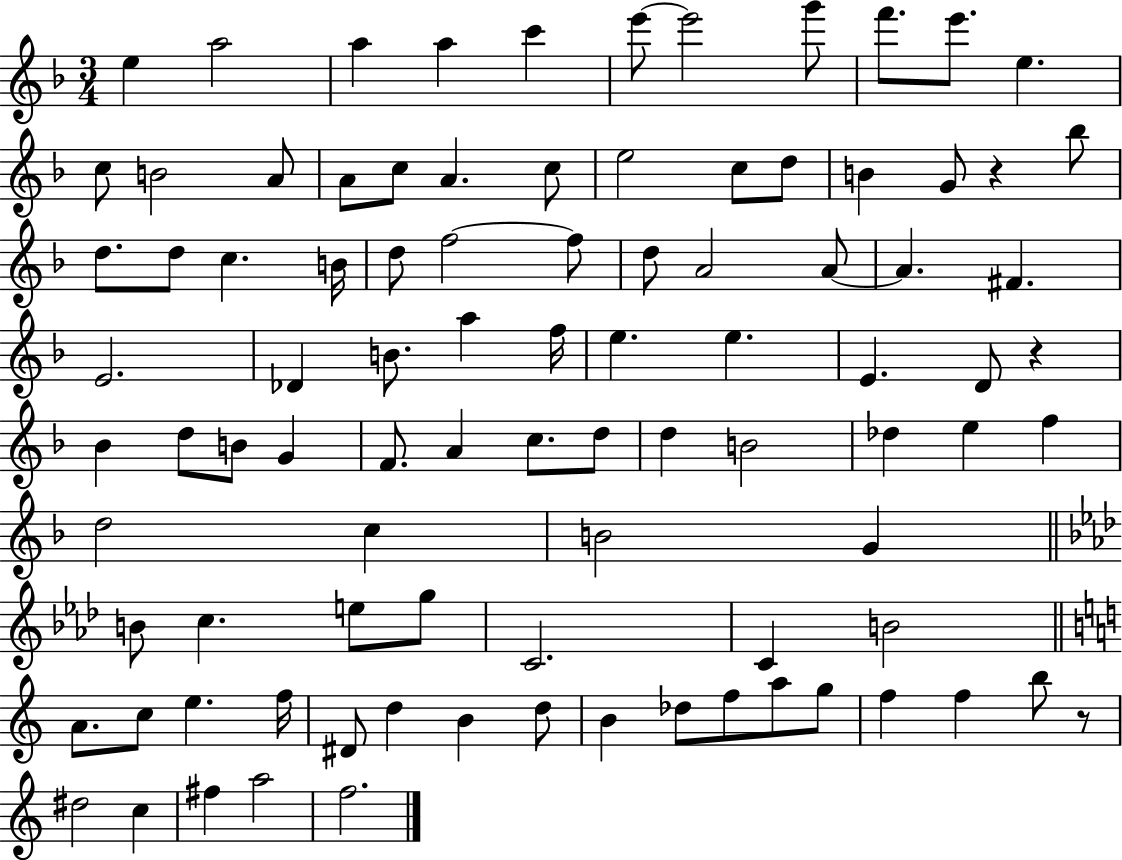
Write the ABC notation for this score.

X:1
T:
M:3/4
L:1/8
K:F
e2 a4 | a2 a2 c'2 | e'- e'4 g' | f'3/2 e'3/2 e3 |
c =B4 A | A c A3 c | e4 c d | =B2 G z2 _b |
d3/2 d c3 =B/2 | d f4- f | d A4 A- | A3 ^F3 |
E6 | _D2 =B3/2 a2 f/2 | e3 e3 | E3 D z2 |
B2 d =B G2 | F3/2 A2 c3/2 d | d2 =B4 | _d2 e2 f2 |
d4 c2 | =B4 G2 ||
K:Ab
=B c3 =e g | C6 | C2 =B4 ||
K:Am
A3/2 c e3 f/2 | ^D =d2 B2 =d | B2 _d f a g | f2 f2 b z |
^d4 c2 | ^f2 a4 | f6 |]